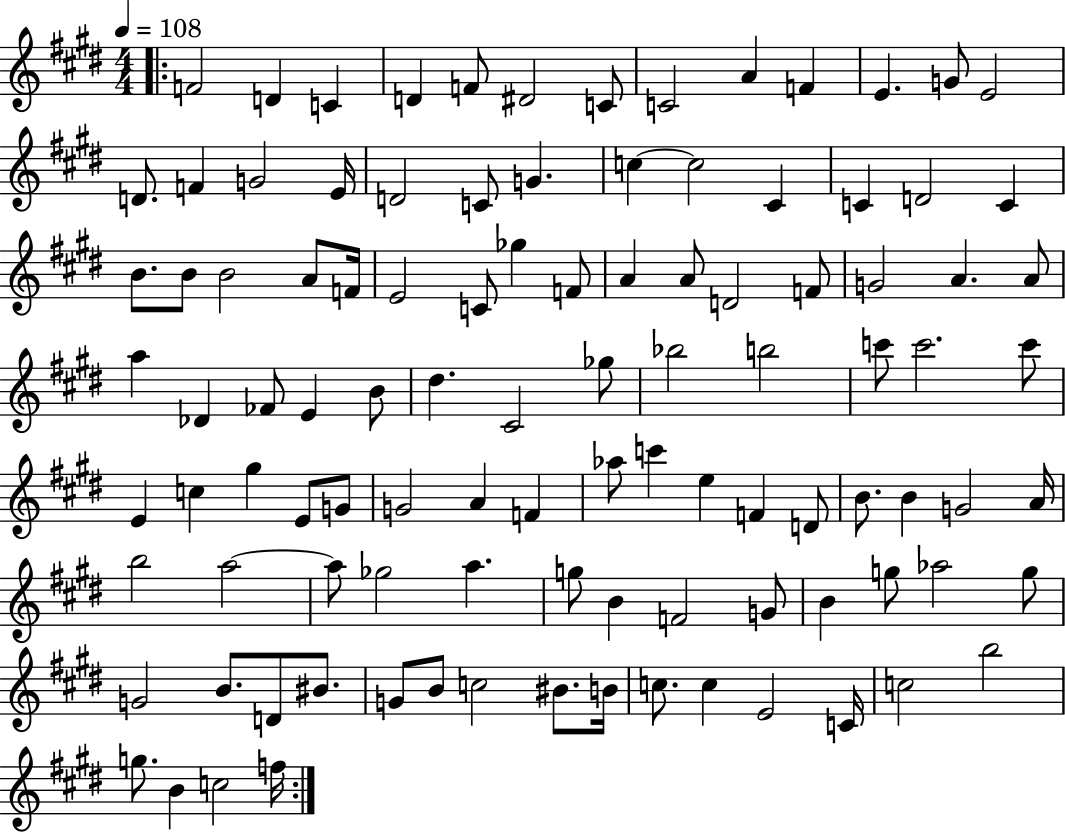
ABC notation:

X:1
T:
M:4/4
L:1/8
Q:1/4=108
K:E
|: =F4 =D2 =C2 | =D2 =F ^D4 =C | =C4 A2 =F2 | E3 =G E4 |
=D3/2 =F2 =G4 E/2 | =D4 =C =G3 | =c2- =c4 ^C2 | =C2 =D4 =C2 |
B3/2 B B4 A =F/2 | E4 =C _g2 =F | A2 A =D4 =F | =G4 A3 A |
a2 _D2 _F E2 B | d3 C4 _g | _b4 =b4 | =c' =c'6 =c' |
E2 =c2 g2 E =G | =G4 A2 =F2 | _a =c'2 e2 =F2 =D | B3/2 B2 =G4 A/2 |
b4 a4- | a _g4 a3 | =g B2 =F4 =G | B2 =g _a4 =g |
=G4 B3/2 =D ^B3/2 | =G B =c4 ^B3/2 =B/2 | =c3/2 =c2 E4 =C/2 | =c4 b4 |
=g3/2 B2 =c4 =f/2 :|